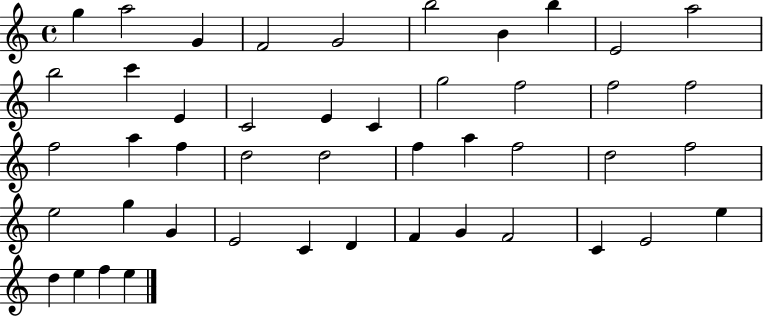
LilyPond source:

{
  \clef treble
  \time 4/4
  \defaultTimeSignature
  \key c \major
  g''4 a''2 g'4 | f'2 g'2 | b''2 b'4 b''4 | e'2 a''2 | \break b''2 c'''4 e'4 | c'2 e'4 c'4 | g''2 f''2 | f''2 f''2 | \break f''2 a''4 f''4 | d''2 d''2 | f''4 a''4 f''2 | d''2 f''2 | \break e''2 g''4 g'4 | e'2 c'4 d'4 | f'4 g'4 f'2 | c'4 e'2 e''4 | \break d''4 e''4 f''4 e''4 | \bar "|."
}